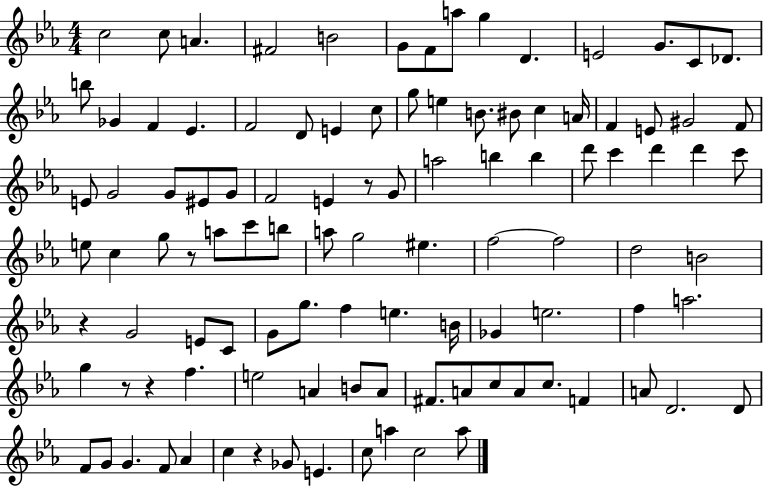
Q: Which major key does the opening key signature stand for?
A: Eb major